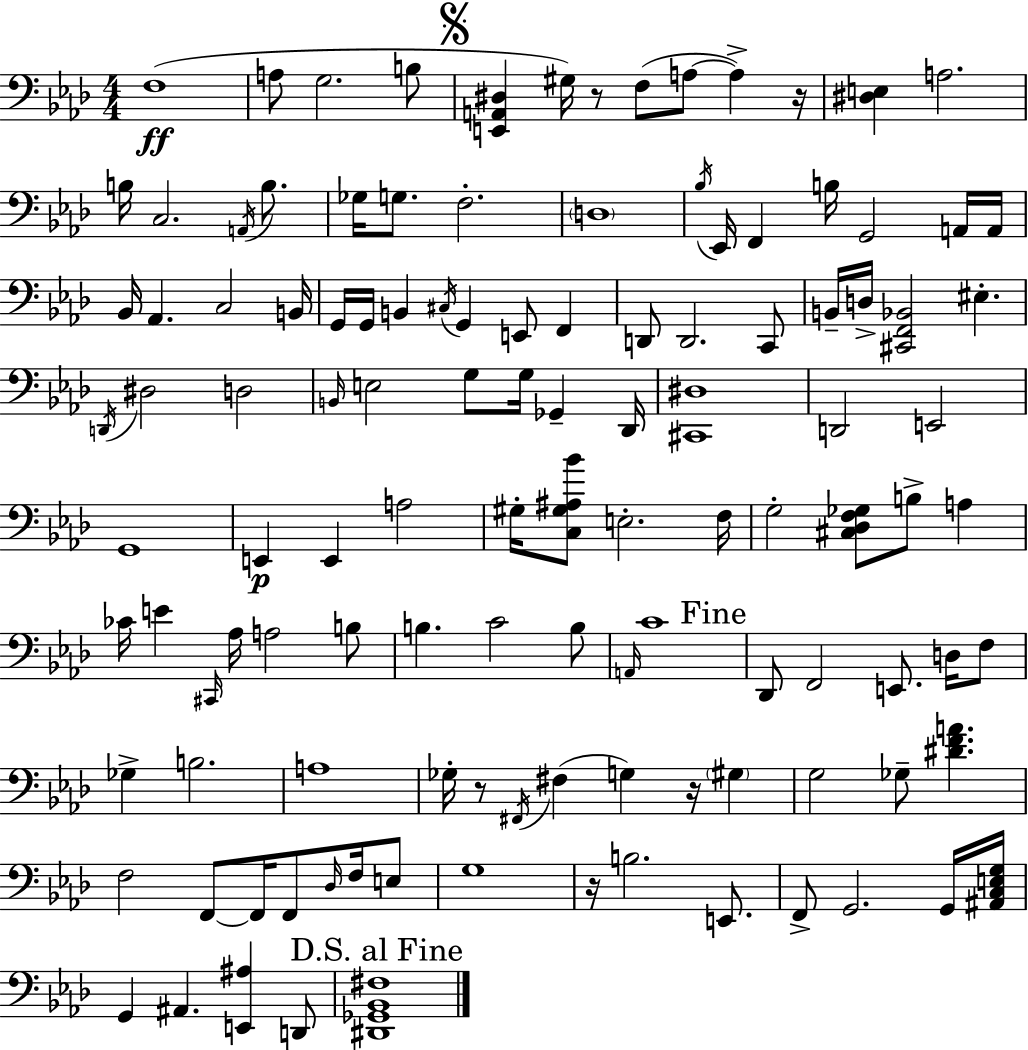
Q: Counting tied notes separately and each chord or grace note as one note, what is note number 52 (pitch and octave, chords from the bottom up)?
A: Gb2